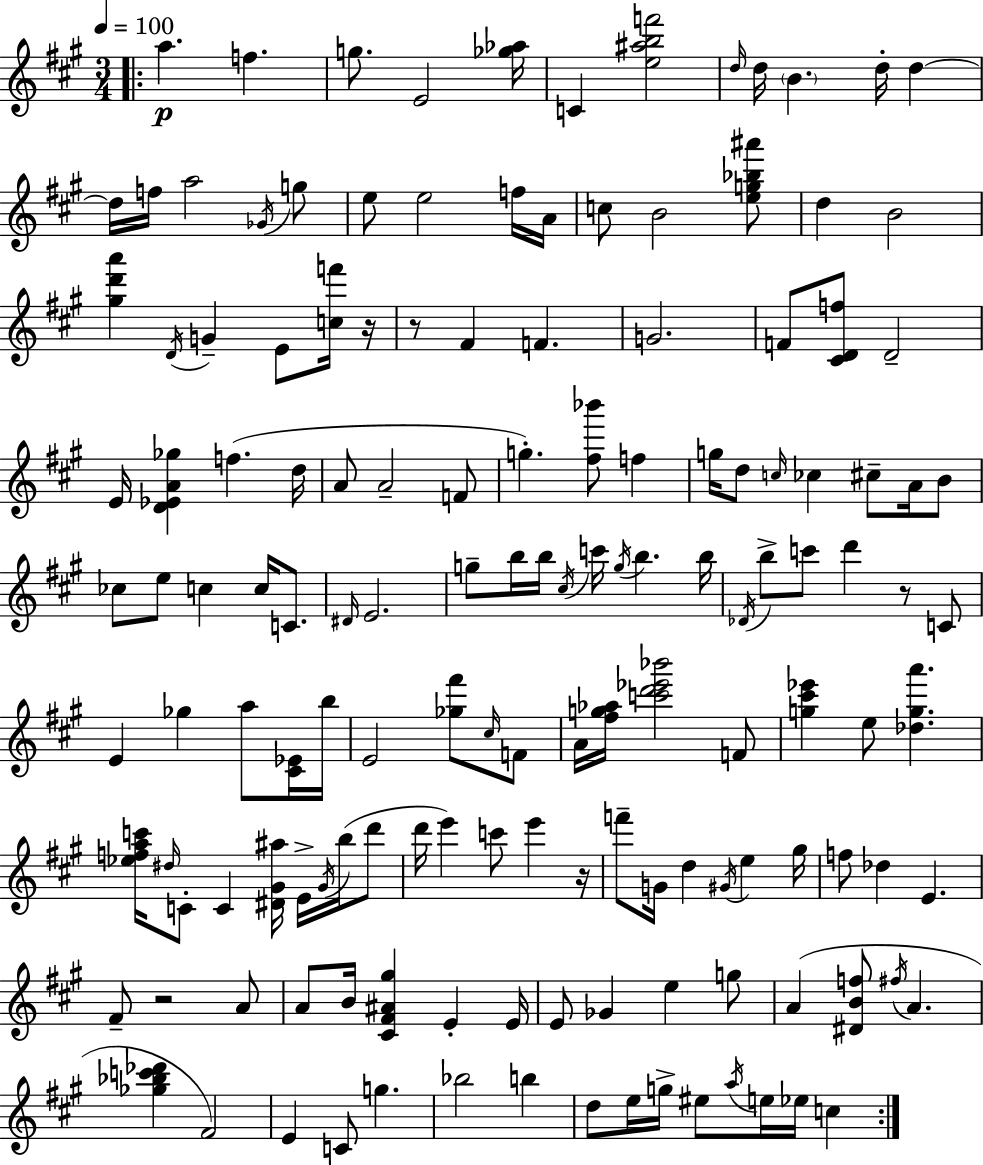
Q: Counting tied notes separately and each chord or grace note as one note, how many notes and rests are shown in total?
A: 147